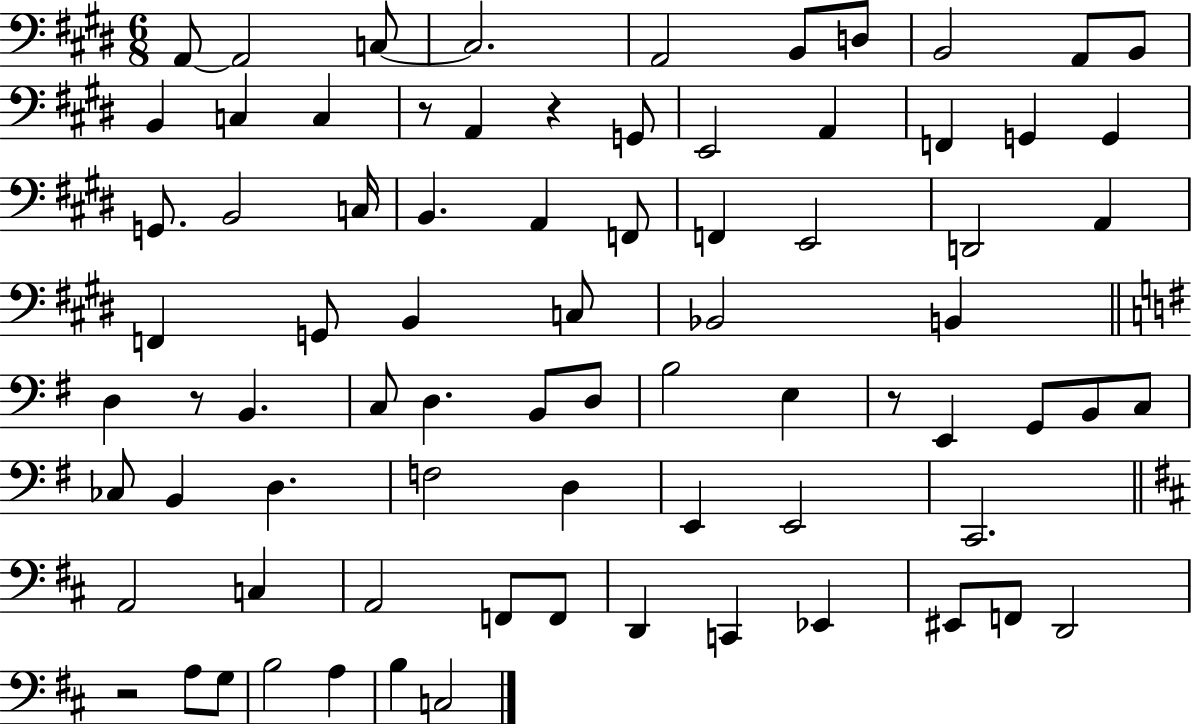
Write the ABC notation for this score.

X:1
T:
M:6/8
L:1/8
K:E clef=bass
A,,- A,,4 =C,- | =C,6 | A,,4 B,, =D, | B,,4 A,, B,, |
B,,2 =C,2 =C,2 | z A,,2 z2 =G,, | E,,4 A,,2 | =F,,2 =G,,2 =G,,2 |
=G,,3/2 B,,4 =C,/2 | B,,3 A,,2 =F,, | =F,,2 E,,4 | =D,,4 A,,2 |
=F,,2 =G,, B,,2 =C, | _B,,4 =B,,2 ||
K:G clef=bass
D,2 z B,,3 | C, D,3 B,, D, | B,4 E,2 | z E,,2 G,, B,, C, |
_C, B,,2 D,3 | =F,4 D,2 | E,,2 E,,4 | C,,6 ||
K:D clef=bass
A,,4 =C,2 | A,,4 =F,, =F,, | D,,2 =C,,2 _E,,2 | ^E,, =F,, D,,4 |
z4 A, G, | B,4 A,2 | B,2 =C,4 |]